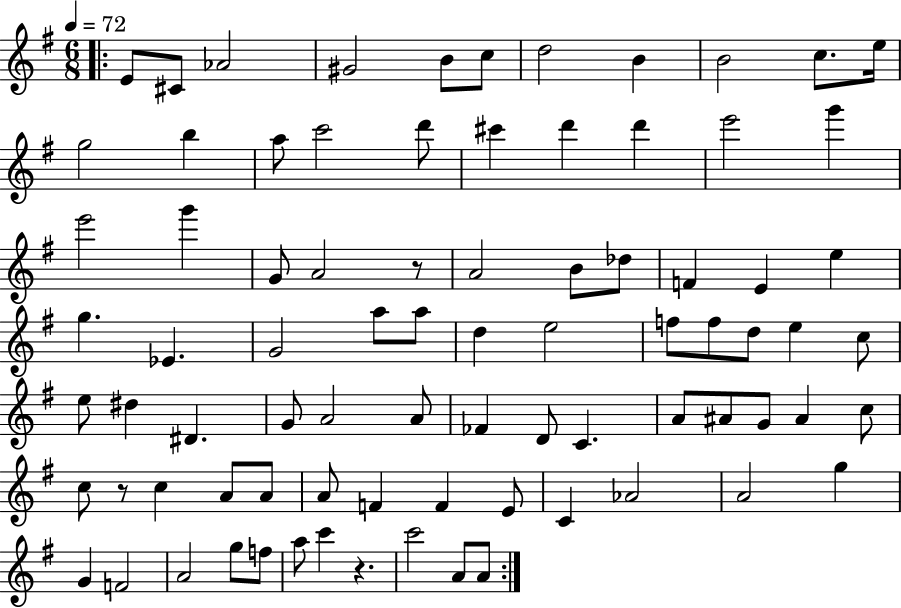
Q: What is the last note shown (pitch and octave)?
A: A4